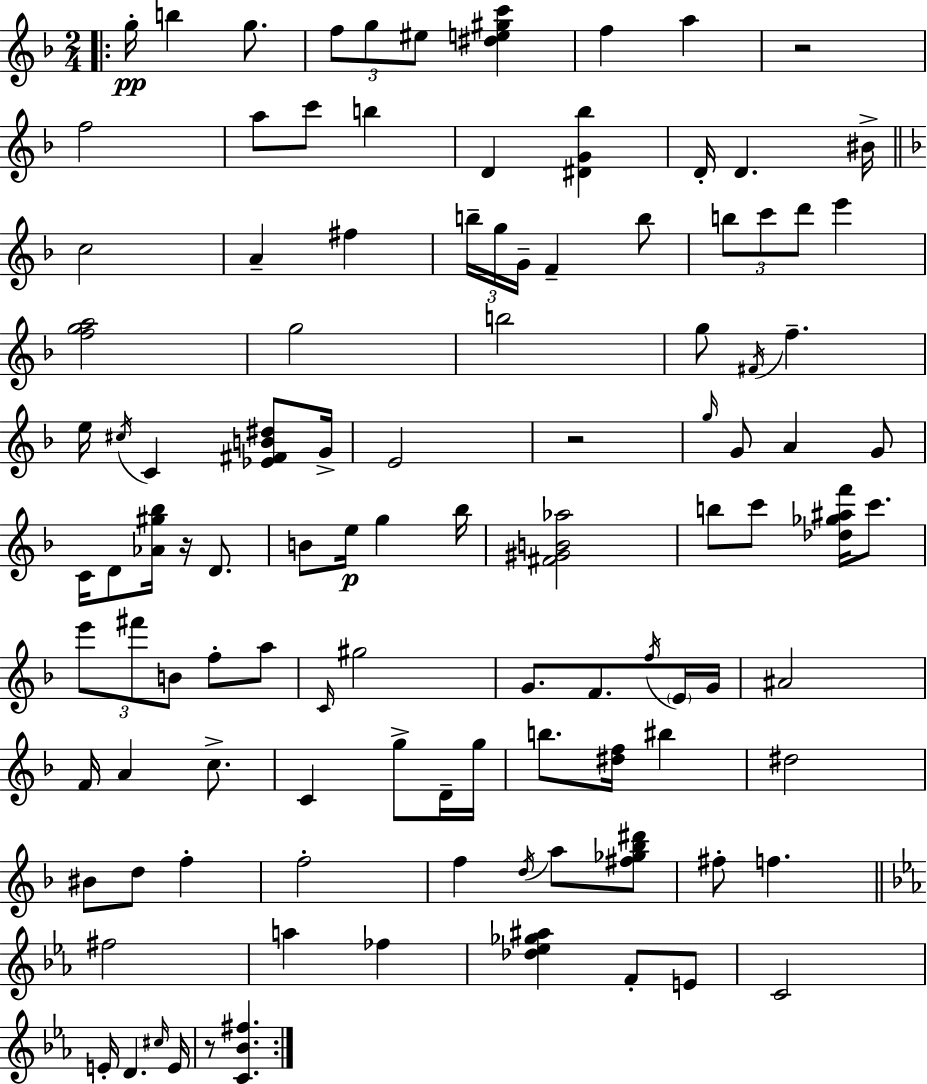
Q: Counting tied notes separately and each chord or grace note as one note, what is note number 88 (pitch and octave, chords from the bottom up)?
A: F5